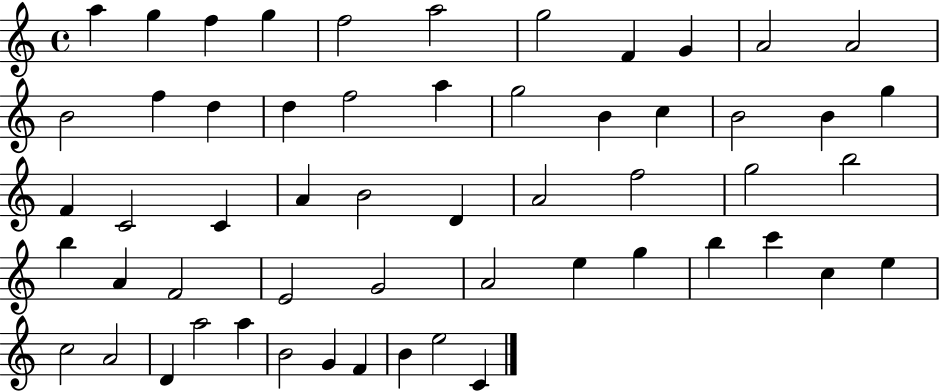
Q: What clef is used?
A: treble